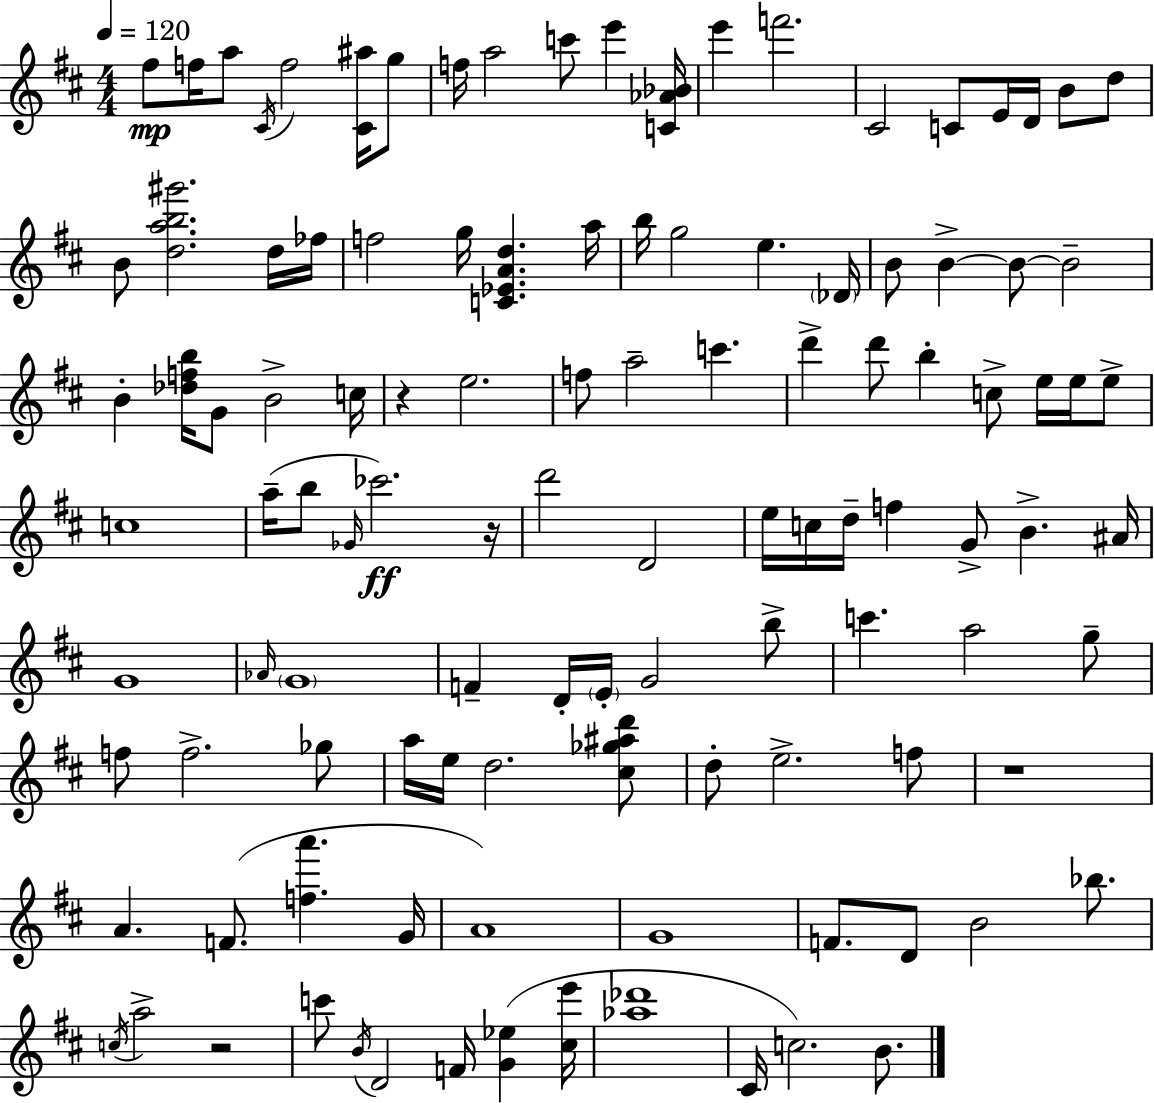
{
  \clef treble
  \numericTimeSignature
  \time 4/4
  \key d \major
  \tempo 4 = 120
  fis''8\mp f''16 a''8 \acciaccatura { cis'16 } f''2 <cis' ais''>16 g''8 | f''16 a''2 c'''8 e'''4 <c' aes' bes'>16 | e'''4 f'''2. | cis'2 c'8 e'16 d'16 b'8 d''8 | \break b'8 <d'' a'' b'' gis'''>2. d''16 fes''16 | f''2 g''16 <c' ees' a' d''>4. a''16 | b''16 g''2 e''4. \parenthesize des'16 | b'8 b'4->~ b'8~ b'2-- | \break b'4-. <des'' f'' b''>16 g'8 b'2-> c''16 | r4 e''2. | f''8 a''2-- c'''4. | d'''4-> d'''8 b''4-. c''8-> e''16 e''16 e''8-> | \break c''1 | a''16--( b''8 \grace { ges'16 }\ff ces'''2.) r16 | d'''2 d'2 | e''16 c''16 d''16-- f''4 g'8-> b'4.-> ais'16 | \break g'1 | \grace { aes'16 } \parenthesize g'1 | f'4-- d'16-. \parenthesize e'16-. g'2 b''8-> | c'''4. a''2 g''8-- | \break f''8 f''2.-> ges''8 | a''16 e''16 d''2. <cis'' ges'' ais'' d'''>8 | d''8-. e''2.-> f''8 | r1 | \break a'4. f'8.( <f'' a'''>4. g'16 | a'1) | g'1 | f'8. d'8 b'2 bes''8. | \break \acciaccatura { c''16 } a''2-> r2 | c'''8 \acciaccatura { b'16 } d'2 f'16 <g' ees''>4( <cis'' e'''>16 | <aes'' des'''>1 | cis'16 c''2.) b'8. | \break \bar "|."
}